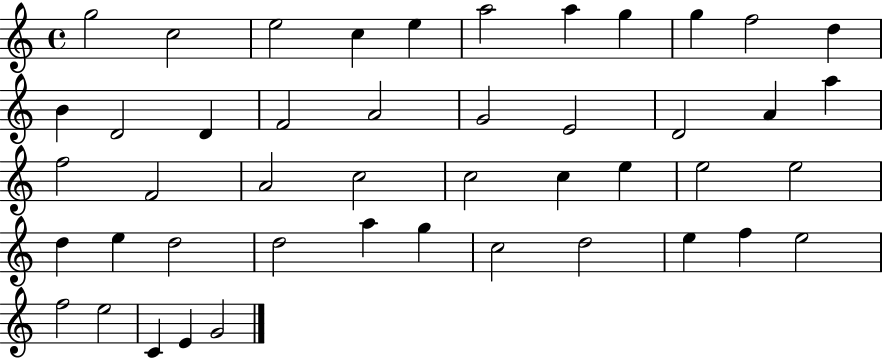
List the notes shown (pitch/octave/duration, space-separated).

G5/h C5/h E5/h C5/q E5/q A5/h A5/q G5/q G5/q F5/h D5/q B4/q D4/h D4/q F4/h A4/h G4/h E4/h D4/h A4/q A5/q F5/h F4/h A4/h C5/h C5/h C5/q E5/q E5/h E5/h D5/q E5/q D5/h D5/h A5/q G5/q C5/h D5/h E5/q F5/q E5/h F5/h E5/h C4/q E4/q G4/h